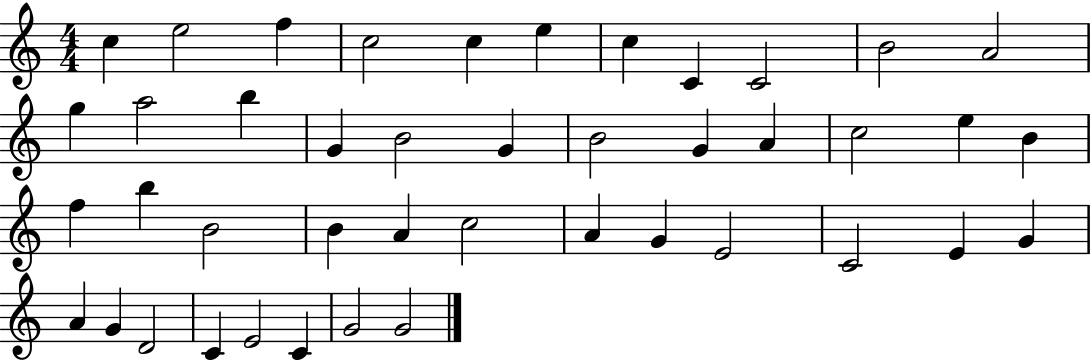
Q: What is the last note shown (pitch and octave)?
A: G4